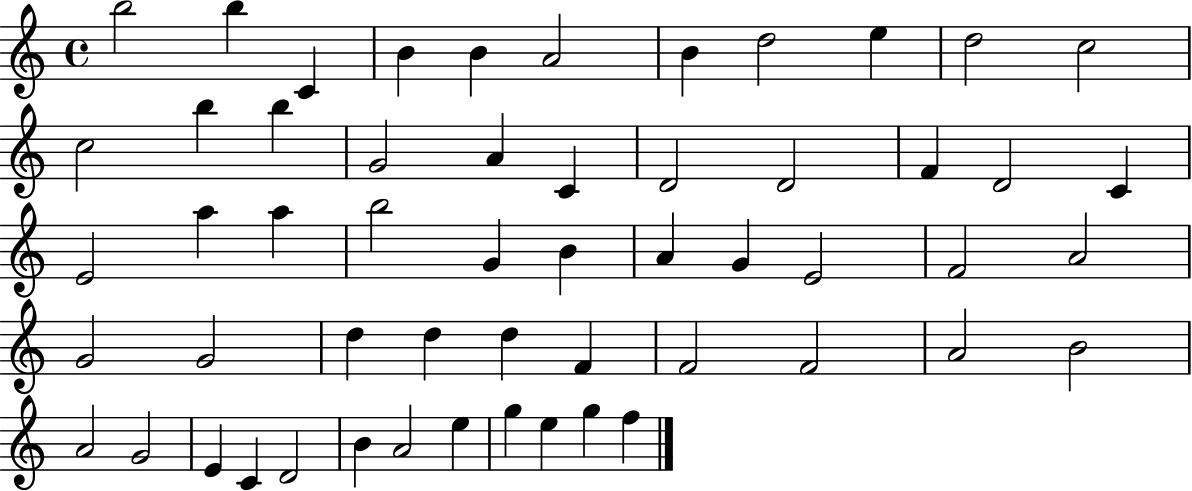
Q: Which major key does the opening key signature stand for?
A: C major